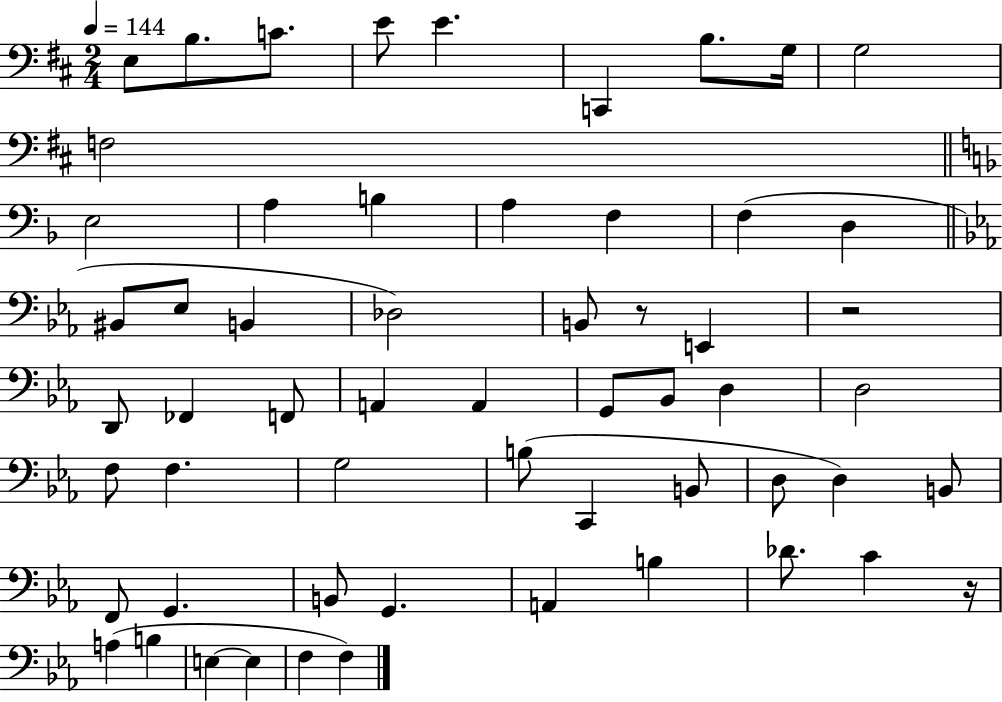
E3/e B3/e. C4/e. E4/e E4/q. C2/q B3/e. G3/s G3/h F3/h E3/h A3/q B3/q A3/q F3/q F3/q D3/q B#2/e Eb3/e B2/q Db3/h B2/e R/e E2/q R/h D2/e Fb2/q F2/e A2/q A2/q G2/e Bb2/e D3/q D3/h F3/e F3/q. G3/h B3/e C2/q B2/e D3/e D3/q B2/e F2/e G2/q. B2/e G2/q. A2/q B3/q Db4/e. C4/q R/s A3/q B3/q E3/q E3/q F3/q F3/q